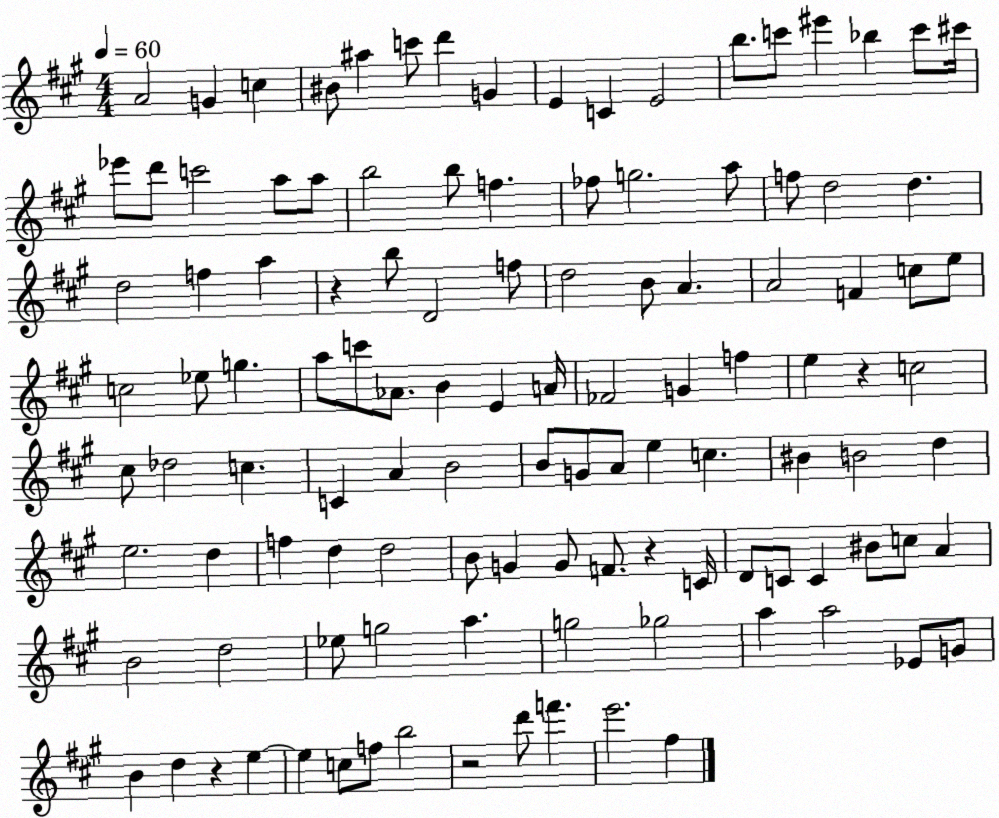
X:1
T:
M:4/4
L:1/8
Q:1/4=60
K:A
A4 =G2 =c2 | ^B ^a2 =c' d'2 =G2 | E2 =C2 E4 | b3/2 =c' ^e'2 _b2 =c' ^c'/2 |
_e' d' =c'4 a a | b4 b =f3 | _f =g6 a | =f d4 d3 |
d4 =f2 a2 | z2 b D4 =f | d4 B A3 | A4 =F2 =c e |
=c4 _e =g3 | a =c' _A3/2 B2 E2 =A/2 | _F4 =G2 =f2 | e2 z2 =c4 |
c _d4 =c3 | =C2 A2 B4 | B =G A e2 =c3 | ^B2 =B4 d2 |
e6 d2 | =f2 d2 d4 | B =G2 =G =F3/2 z2 =C/2 | D =C =C2 ^B =c A2 |
B4 d4 | _e =g4 a3 | =g4 _g4 | a2 a4 _E =G |
B2 d2 z2 e2- | e2 =c =f b4 | z4 d' =f'3 | e'6 f2 |]